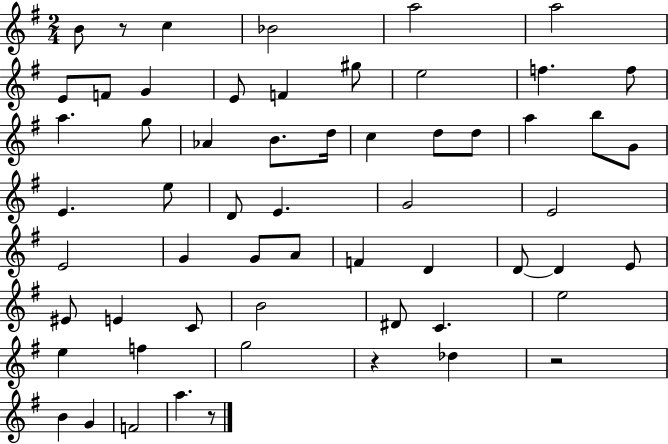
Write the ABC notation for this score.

X:1
T:
M:2/4
L:1/8
K:G
B z c2 | _B4 | a4 | a4 |
E =F G2 | E =F2 ^g | e4 | =f3 =f |
a3 g | _A2 B3/2 d/2 | c2 d d | a2 b G |
E3 e | D E3 | G4 | E4 |
E4 | G2 G A | =F2 D2 | D- D2 E |
^E =E2 C | B4 | ^D C3 | e4 |
e2 =f2 | g4 | z2 _d2 | z4 |
B2 G2 | =F4 | a3 z |]